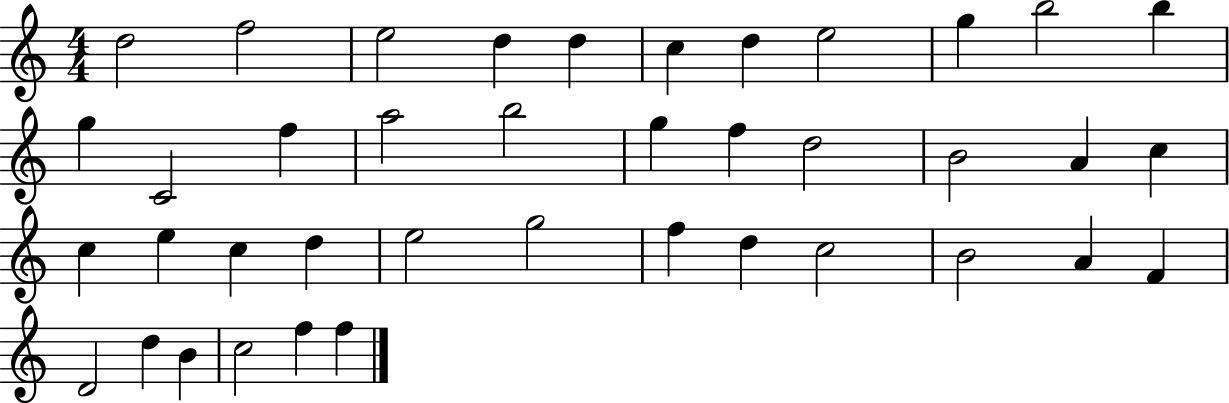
X:1
T:
M:4/4
L:1/8
K:C
d4 f4 | e4 d2 d2 | c2 d2 e4 | g2 b4 b2 |
g2 C4 f2 | a4 b4 | g2 f2 d4 | B4 A2 c2 |
c2 e2 c2 d2 | e4 g4 | f2 d2 c4 | B4 A2 F2 |
D4 d2 B2 | c4 f2 f2 |]